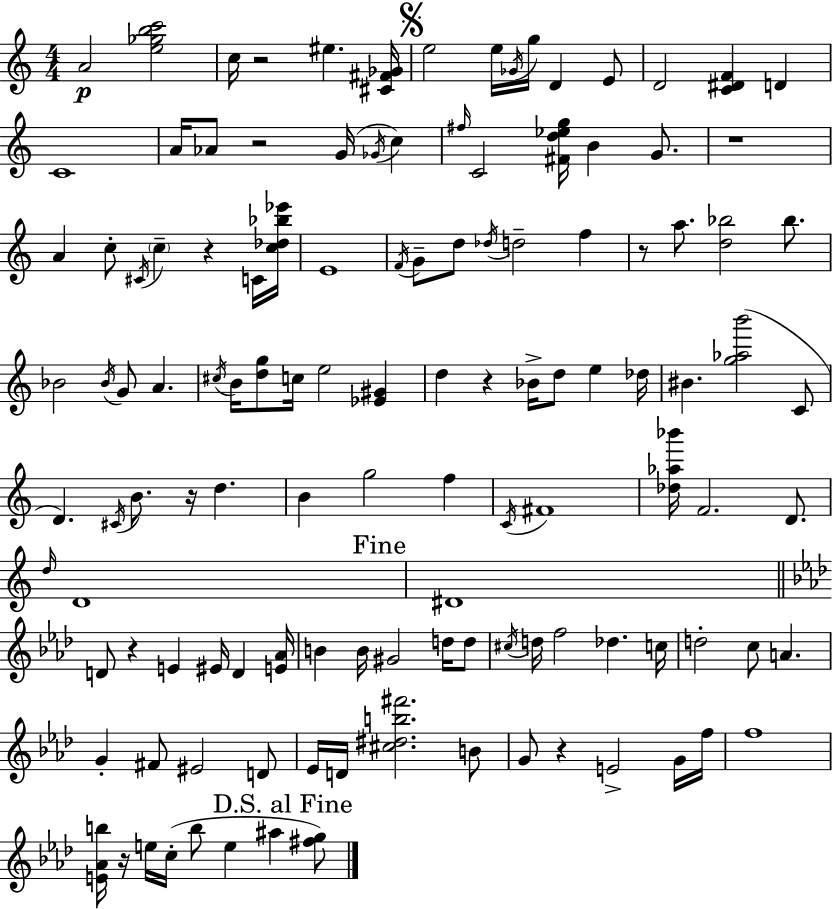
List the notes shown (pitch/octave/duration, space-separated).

A4/h [E5,Gb5,B5,C6]/h C5/s R/h E#5/q. [C#4,F#4,Gb4]/s E5/h E5/s {Gb4/s} G5/s D4/q E4/e D4/h [C4,D#4,F4]/q D4/q C4/w A4/s Ab4/e R/h G4/s {Gb4/s} C5/q {F#5/s} C4/h [F#4,D5,Eb5,G5]/s B4/q G4/e. R/w A4/q C5/e {C#4/s} C5/q R/q C4/s [C5,Db5,Bb5,Eb6]/s E4/w {F4/s} G4/e D5/e {Db5/s} D5/h F5/q R/e A5/e. [D5,Bb5]/h Bb5/e. Bb4/h {Bb4/s} G4/e A4/q. {C#5/s} B4/s [D5,G5]/e C5/s E5/h [Eb4,G#4]/q D5/q R/q Bb4/s D5/e E5/q Db5/s B#4/q. [G5,Ab5,B6]/h C4/e D4/q. {C#4/s} B4/e. R/s D5/q. B4/q G5/h F5/q {C4/s} F#4/w [Db5,Ab5,Bb6]/s F4/h. D4/e. {D5/s} D4/w D#4/w D4/e R/q E4/q E#4/s D4/q [E4,Ab4]/s B4/q B4/s G#4/h D5/s D5/e {C#5/s} D5/s F5/h Db5/q. C5/s D5/h C5/e A4/q. G4/q F#4/e E#4/h D4/e Eb4/s D4/s [C#5,D#5,B5,F#6]/h. B4/e G4/e R/q E4/h G4/s F5/s F5/w [E4,Ab4,B5]/s R/s E5/s C5/s B5/e E5/q A#5/q [F#5,G5]/e